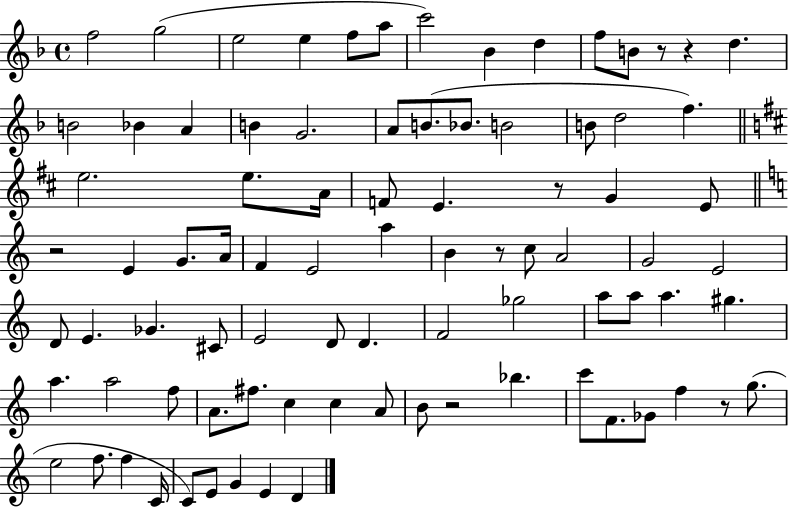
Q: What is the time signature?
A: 4/4